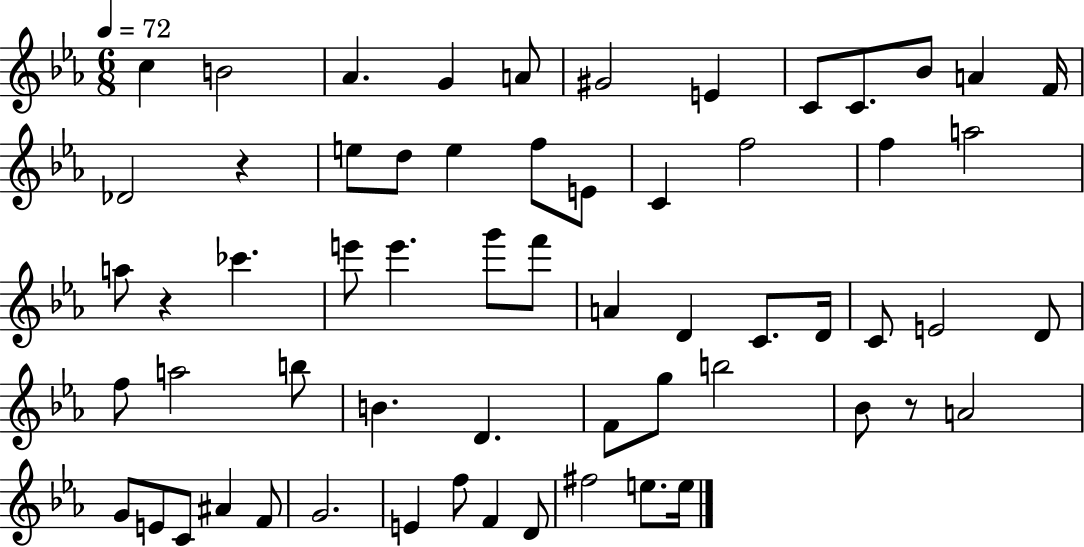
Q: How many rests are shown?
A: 3